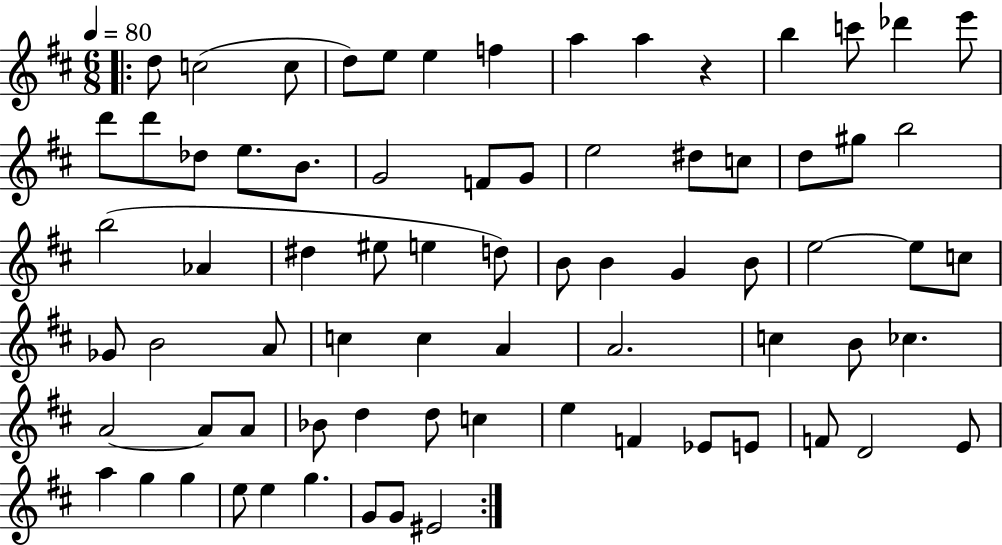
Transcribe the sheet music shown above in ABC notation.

X:1
T:
M:6/8
L:1/8
Q:1/4=80
K:D
|: d (=c4 =c | d) e e2 =f2 | a2 a2 z2 | b2 =c' _d'2 e' |
d' d' _d e3/2 B3/2 | G4 =F G | e4 ^d =c | d ^g b4 |
(b4 _A2 | ^d2 ^e =e2 =d) | B B2 G2 B | e4- e =c |
_G B4 A | =c2 =c2 A2 | A6 | =c2 B _c3 |
A4- A A | _B d2 d =c2 | e2 =F2 _E =E | =F D4 E |
a2 g2 g2 | e e2 g3 | G G ^E4 :|